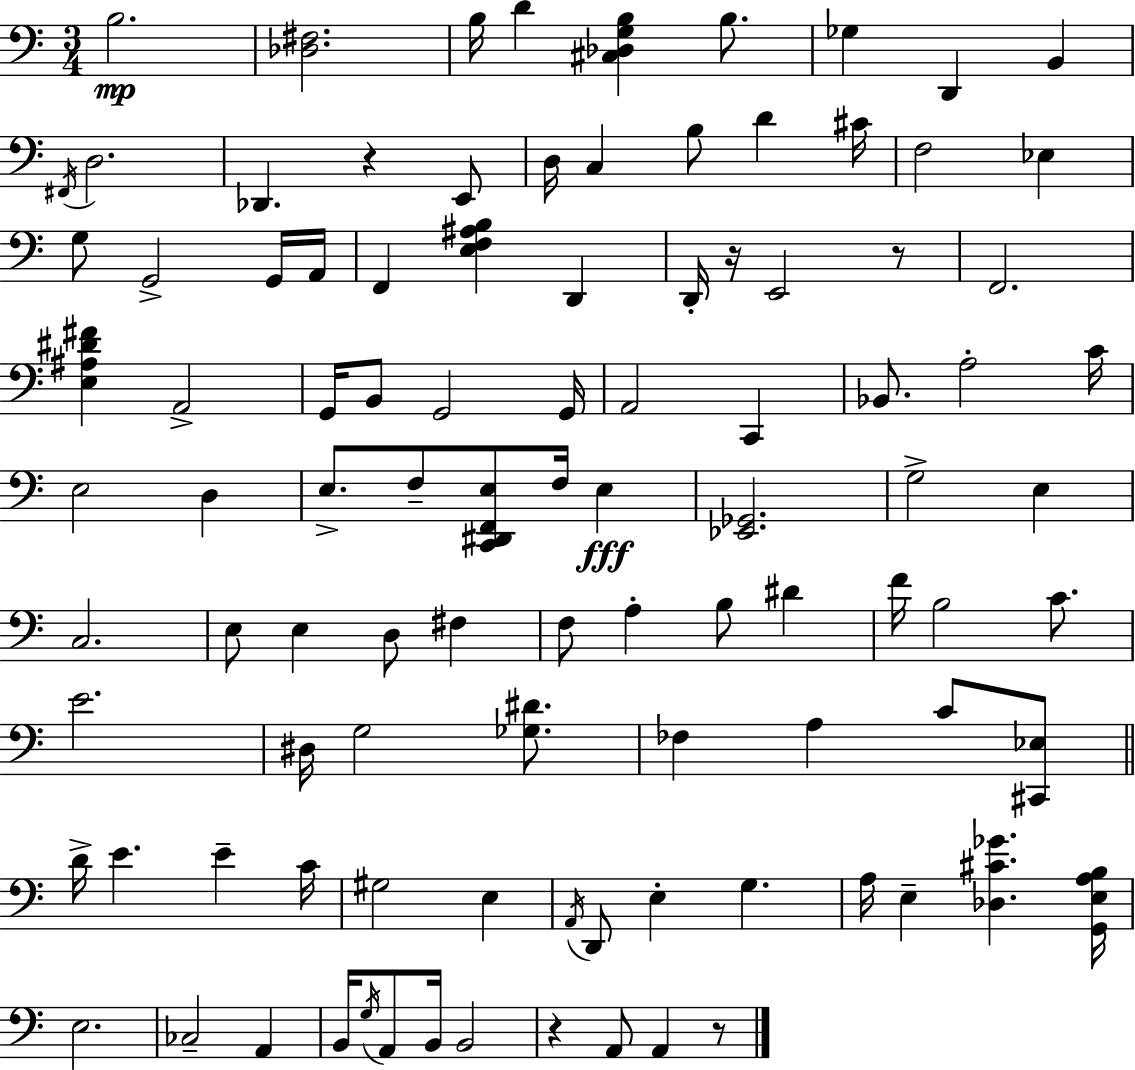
{
  \clef bass
  \numericTimeSignature
  \time 3/4
  \key a \minor
  b2.\mp | <des fis>2. | b16 d'4 <cis des g b>4 b8. | ges4 d,4 b,4 | \break \acciaccatura { fis,16 } d2. | des,4. r4 e,8 | d16 c4 b8 d'4 cis'16 | f2 ees4 | \break g8 g,2-> g,16 a,16 | f,4 <e f ais b>4 d,4 | d,16-. r16 e,2 r8 | f,2. | \break <e ais dis' fis'>4 a,2-> | g,16 b,8 g,2 g,16 | a,2 c,4 | bes,8. a2-. c'16 | \break e2 d4 | e8.-> f8-- <c, dis, f, e>8 f16 e4\fff | <ees, ges,>2. | g2-> e4 | \break c2. | e8 e4 d8 fis4 | f8 a4-. b8 dis'4 | f'16 b2 c'8. | \break e'2. | dis16 g2 <ges dis'>8. | fes4 a4 c'8 <cis, ees>8 | \bar "||" \break \key c \major d'16-> e'4. e'4-- c'16 | gis2 e4 | \acciaccatura { a,16 } d,8 e4-. g4. | a16 e4-- <des cis' ges'>4. <g, e a b>16 | \break e2. | ces2-- a,4 | b,16 \acciaccatura { g16 } a,8 b,16 b,2 | r4 a,8 a,4 r8 | \break \bar "|."
}